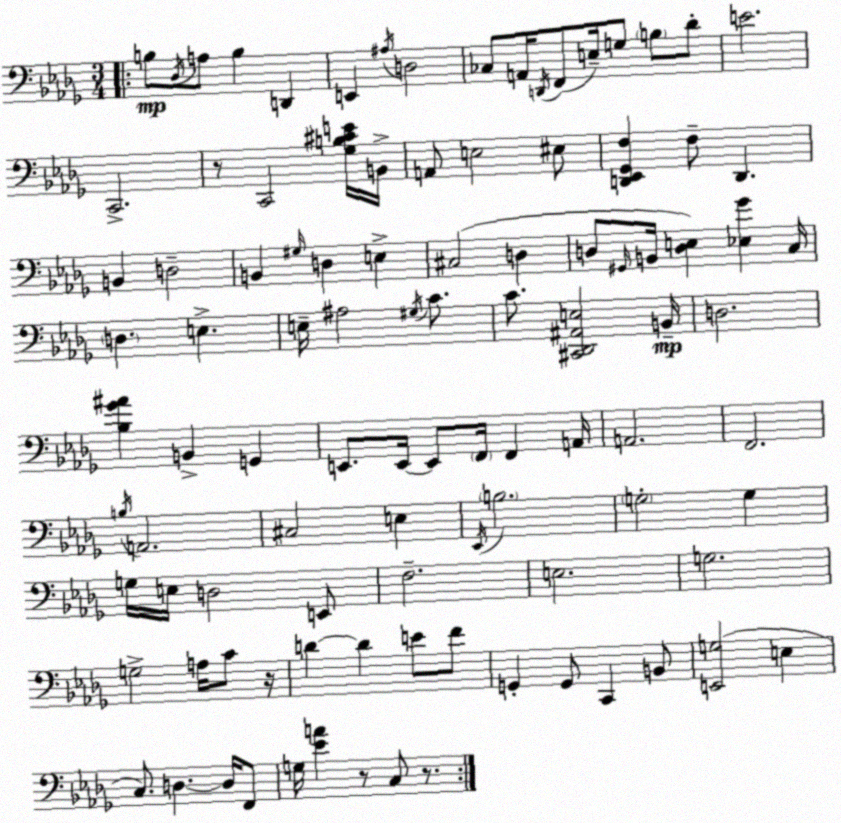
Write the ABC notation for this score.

X:1
T:
M:3/4
L:1/8
K:Bbm clef=bass
|: !mp!=B, {/D,/2} =A, =B,2 =D,,2 | =E,,2 {/^A,/2} =D,4 | _C, =A,,/2 {/=D,,/2} (F,, !tenuto!=E,/2) =G, =B, ._D | =E6 |
!accent!C,,6 | z C,,4 [G,=B,^C=E]/2 !accent!=B,,/2 | =A,, =E,4 ^E, | [=D,,E,,G,,F,]2 !tenuto!F, =D,,3 |
=B,,2 !tenuto!=D,4 | =B,,2 {^G,/2} =D,2 !accent!=E,2 | (^C,4 =D,2 | =D, {^G,,/2} =B,,/2 [=D,=E,]2) [_E,_G]2 C,/2 |
=D,3 !accent!=E,3 | !tenuto!=E,/2 ^A,4 {/^G,/2} C3/2 | C3/2 [^C,,D,,^A,,=E,]4 !mp!!tenuto!=B,,/2 | =D,6 |
[B,G^A]2 !accent!=B,,2 =G,,2 | =E,,3/2 =E,,/2- =E,, F,,/2 F,,2 =A,,/2 | =A,,6 | F,,6 |
{/=B,/2} =A,,6 | ^C,4 =E,2 | {/E,,/2} =B,6 | .=G,4 =G,2 |
=G,/2 =E,/2 =D,4 =E,, | !tenuto!F,6 | =E,6 | =G,6 |
!accent!=G,4 =A,/2 C z/2 | =D2- =D2 =E F | .=G,,2 =G,, C,,2 =B,, | ([=E,,=G,]4 =E,2 |
C,3/2) =D,3- =D,/2 F,, | =G,/2 [E=A]2 z C, z3/2 :|